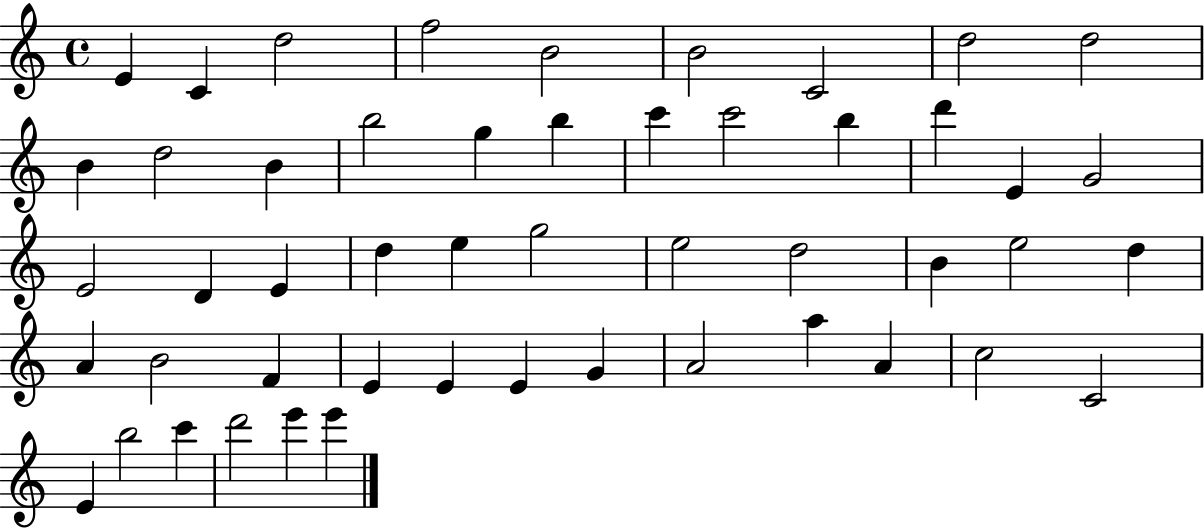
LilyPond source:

{
  \clef treble
  \time 4/4
  \defaultTimeSignature
  \key c \major
  e'4 c'4 d''2 | f''2 b'2 | b'2 c'2 | d''2 d''2 | \break b'4 d''2 b'4 | b''2 g''4 b''4 | c'''4 c'''2 b''4 | d'''4 e'4 g'2 | \break e'2 d'4 e'4 | d''4 e''4 g''2 | e''2 d''2 | b'4 e''2 d''4 | \break a'4 b'2 f'4 | e'4 e'4 e'4 g'4 | a'2 a''4 a'4 | c''2 c'2 | \break e'4 b''2 c'''4 | d'''2 e'''4 e'''4 | \bar "|."
}